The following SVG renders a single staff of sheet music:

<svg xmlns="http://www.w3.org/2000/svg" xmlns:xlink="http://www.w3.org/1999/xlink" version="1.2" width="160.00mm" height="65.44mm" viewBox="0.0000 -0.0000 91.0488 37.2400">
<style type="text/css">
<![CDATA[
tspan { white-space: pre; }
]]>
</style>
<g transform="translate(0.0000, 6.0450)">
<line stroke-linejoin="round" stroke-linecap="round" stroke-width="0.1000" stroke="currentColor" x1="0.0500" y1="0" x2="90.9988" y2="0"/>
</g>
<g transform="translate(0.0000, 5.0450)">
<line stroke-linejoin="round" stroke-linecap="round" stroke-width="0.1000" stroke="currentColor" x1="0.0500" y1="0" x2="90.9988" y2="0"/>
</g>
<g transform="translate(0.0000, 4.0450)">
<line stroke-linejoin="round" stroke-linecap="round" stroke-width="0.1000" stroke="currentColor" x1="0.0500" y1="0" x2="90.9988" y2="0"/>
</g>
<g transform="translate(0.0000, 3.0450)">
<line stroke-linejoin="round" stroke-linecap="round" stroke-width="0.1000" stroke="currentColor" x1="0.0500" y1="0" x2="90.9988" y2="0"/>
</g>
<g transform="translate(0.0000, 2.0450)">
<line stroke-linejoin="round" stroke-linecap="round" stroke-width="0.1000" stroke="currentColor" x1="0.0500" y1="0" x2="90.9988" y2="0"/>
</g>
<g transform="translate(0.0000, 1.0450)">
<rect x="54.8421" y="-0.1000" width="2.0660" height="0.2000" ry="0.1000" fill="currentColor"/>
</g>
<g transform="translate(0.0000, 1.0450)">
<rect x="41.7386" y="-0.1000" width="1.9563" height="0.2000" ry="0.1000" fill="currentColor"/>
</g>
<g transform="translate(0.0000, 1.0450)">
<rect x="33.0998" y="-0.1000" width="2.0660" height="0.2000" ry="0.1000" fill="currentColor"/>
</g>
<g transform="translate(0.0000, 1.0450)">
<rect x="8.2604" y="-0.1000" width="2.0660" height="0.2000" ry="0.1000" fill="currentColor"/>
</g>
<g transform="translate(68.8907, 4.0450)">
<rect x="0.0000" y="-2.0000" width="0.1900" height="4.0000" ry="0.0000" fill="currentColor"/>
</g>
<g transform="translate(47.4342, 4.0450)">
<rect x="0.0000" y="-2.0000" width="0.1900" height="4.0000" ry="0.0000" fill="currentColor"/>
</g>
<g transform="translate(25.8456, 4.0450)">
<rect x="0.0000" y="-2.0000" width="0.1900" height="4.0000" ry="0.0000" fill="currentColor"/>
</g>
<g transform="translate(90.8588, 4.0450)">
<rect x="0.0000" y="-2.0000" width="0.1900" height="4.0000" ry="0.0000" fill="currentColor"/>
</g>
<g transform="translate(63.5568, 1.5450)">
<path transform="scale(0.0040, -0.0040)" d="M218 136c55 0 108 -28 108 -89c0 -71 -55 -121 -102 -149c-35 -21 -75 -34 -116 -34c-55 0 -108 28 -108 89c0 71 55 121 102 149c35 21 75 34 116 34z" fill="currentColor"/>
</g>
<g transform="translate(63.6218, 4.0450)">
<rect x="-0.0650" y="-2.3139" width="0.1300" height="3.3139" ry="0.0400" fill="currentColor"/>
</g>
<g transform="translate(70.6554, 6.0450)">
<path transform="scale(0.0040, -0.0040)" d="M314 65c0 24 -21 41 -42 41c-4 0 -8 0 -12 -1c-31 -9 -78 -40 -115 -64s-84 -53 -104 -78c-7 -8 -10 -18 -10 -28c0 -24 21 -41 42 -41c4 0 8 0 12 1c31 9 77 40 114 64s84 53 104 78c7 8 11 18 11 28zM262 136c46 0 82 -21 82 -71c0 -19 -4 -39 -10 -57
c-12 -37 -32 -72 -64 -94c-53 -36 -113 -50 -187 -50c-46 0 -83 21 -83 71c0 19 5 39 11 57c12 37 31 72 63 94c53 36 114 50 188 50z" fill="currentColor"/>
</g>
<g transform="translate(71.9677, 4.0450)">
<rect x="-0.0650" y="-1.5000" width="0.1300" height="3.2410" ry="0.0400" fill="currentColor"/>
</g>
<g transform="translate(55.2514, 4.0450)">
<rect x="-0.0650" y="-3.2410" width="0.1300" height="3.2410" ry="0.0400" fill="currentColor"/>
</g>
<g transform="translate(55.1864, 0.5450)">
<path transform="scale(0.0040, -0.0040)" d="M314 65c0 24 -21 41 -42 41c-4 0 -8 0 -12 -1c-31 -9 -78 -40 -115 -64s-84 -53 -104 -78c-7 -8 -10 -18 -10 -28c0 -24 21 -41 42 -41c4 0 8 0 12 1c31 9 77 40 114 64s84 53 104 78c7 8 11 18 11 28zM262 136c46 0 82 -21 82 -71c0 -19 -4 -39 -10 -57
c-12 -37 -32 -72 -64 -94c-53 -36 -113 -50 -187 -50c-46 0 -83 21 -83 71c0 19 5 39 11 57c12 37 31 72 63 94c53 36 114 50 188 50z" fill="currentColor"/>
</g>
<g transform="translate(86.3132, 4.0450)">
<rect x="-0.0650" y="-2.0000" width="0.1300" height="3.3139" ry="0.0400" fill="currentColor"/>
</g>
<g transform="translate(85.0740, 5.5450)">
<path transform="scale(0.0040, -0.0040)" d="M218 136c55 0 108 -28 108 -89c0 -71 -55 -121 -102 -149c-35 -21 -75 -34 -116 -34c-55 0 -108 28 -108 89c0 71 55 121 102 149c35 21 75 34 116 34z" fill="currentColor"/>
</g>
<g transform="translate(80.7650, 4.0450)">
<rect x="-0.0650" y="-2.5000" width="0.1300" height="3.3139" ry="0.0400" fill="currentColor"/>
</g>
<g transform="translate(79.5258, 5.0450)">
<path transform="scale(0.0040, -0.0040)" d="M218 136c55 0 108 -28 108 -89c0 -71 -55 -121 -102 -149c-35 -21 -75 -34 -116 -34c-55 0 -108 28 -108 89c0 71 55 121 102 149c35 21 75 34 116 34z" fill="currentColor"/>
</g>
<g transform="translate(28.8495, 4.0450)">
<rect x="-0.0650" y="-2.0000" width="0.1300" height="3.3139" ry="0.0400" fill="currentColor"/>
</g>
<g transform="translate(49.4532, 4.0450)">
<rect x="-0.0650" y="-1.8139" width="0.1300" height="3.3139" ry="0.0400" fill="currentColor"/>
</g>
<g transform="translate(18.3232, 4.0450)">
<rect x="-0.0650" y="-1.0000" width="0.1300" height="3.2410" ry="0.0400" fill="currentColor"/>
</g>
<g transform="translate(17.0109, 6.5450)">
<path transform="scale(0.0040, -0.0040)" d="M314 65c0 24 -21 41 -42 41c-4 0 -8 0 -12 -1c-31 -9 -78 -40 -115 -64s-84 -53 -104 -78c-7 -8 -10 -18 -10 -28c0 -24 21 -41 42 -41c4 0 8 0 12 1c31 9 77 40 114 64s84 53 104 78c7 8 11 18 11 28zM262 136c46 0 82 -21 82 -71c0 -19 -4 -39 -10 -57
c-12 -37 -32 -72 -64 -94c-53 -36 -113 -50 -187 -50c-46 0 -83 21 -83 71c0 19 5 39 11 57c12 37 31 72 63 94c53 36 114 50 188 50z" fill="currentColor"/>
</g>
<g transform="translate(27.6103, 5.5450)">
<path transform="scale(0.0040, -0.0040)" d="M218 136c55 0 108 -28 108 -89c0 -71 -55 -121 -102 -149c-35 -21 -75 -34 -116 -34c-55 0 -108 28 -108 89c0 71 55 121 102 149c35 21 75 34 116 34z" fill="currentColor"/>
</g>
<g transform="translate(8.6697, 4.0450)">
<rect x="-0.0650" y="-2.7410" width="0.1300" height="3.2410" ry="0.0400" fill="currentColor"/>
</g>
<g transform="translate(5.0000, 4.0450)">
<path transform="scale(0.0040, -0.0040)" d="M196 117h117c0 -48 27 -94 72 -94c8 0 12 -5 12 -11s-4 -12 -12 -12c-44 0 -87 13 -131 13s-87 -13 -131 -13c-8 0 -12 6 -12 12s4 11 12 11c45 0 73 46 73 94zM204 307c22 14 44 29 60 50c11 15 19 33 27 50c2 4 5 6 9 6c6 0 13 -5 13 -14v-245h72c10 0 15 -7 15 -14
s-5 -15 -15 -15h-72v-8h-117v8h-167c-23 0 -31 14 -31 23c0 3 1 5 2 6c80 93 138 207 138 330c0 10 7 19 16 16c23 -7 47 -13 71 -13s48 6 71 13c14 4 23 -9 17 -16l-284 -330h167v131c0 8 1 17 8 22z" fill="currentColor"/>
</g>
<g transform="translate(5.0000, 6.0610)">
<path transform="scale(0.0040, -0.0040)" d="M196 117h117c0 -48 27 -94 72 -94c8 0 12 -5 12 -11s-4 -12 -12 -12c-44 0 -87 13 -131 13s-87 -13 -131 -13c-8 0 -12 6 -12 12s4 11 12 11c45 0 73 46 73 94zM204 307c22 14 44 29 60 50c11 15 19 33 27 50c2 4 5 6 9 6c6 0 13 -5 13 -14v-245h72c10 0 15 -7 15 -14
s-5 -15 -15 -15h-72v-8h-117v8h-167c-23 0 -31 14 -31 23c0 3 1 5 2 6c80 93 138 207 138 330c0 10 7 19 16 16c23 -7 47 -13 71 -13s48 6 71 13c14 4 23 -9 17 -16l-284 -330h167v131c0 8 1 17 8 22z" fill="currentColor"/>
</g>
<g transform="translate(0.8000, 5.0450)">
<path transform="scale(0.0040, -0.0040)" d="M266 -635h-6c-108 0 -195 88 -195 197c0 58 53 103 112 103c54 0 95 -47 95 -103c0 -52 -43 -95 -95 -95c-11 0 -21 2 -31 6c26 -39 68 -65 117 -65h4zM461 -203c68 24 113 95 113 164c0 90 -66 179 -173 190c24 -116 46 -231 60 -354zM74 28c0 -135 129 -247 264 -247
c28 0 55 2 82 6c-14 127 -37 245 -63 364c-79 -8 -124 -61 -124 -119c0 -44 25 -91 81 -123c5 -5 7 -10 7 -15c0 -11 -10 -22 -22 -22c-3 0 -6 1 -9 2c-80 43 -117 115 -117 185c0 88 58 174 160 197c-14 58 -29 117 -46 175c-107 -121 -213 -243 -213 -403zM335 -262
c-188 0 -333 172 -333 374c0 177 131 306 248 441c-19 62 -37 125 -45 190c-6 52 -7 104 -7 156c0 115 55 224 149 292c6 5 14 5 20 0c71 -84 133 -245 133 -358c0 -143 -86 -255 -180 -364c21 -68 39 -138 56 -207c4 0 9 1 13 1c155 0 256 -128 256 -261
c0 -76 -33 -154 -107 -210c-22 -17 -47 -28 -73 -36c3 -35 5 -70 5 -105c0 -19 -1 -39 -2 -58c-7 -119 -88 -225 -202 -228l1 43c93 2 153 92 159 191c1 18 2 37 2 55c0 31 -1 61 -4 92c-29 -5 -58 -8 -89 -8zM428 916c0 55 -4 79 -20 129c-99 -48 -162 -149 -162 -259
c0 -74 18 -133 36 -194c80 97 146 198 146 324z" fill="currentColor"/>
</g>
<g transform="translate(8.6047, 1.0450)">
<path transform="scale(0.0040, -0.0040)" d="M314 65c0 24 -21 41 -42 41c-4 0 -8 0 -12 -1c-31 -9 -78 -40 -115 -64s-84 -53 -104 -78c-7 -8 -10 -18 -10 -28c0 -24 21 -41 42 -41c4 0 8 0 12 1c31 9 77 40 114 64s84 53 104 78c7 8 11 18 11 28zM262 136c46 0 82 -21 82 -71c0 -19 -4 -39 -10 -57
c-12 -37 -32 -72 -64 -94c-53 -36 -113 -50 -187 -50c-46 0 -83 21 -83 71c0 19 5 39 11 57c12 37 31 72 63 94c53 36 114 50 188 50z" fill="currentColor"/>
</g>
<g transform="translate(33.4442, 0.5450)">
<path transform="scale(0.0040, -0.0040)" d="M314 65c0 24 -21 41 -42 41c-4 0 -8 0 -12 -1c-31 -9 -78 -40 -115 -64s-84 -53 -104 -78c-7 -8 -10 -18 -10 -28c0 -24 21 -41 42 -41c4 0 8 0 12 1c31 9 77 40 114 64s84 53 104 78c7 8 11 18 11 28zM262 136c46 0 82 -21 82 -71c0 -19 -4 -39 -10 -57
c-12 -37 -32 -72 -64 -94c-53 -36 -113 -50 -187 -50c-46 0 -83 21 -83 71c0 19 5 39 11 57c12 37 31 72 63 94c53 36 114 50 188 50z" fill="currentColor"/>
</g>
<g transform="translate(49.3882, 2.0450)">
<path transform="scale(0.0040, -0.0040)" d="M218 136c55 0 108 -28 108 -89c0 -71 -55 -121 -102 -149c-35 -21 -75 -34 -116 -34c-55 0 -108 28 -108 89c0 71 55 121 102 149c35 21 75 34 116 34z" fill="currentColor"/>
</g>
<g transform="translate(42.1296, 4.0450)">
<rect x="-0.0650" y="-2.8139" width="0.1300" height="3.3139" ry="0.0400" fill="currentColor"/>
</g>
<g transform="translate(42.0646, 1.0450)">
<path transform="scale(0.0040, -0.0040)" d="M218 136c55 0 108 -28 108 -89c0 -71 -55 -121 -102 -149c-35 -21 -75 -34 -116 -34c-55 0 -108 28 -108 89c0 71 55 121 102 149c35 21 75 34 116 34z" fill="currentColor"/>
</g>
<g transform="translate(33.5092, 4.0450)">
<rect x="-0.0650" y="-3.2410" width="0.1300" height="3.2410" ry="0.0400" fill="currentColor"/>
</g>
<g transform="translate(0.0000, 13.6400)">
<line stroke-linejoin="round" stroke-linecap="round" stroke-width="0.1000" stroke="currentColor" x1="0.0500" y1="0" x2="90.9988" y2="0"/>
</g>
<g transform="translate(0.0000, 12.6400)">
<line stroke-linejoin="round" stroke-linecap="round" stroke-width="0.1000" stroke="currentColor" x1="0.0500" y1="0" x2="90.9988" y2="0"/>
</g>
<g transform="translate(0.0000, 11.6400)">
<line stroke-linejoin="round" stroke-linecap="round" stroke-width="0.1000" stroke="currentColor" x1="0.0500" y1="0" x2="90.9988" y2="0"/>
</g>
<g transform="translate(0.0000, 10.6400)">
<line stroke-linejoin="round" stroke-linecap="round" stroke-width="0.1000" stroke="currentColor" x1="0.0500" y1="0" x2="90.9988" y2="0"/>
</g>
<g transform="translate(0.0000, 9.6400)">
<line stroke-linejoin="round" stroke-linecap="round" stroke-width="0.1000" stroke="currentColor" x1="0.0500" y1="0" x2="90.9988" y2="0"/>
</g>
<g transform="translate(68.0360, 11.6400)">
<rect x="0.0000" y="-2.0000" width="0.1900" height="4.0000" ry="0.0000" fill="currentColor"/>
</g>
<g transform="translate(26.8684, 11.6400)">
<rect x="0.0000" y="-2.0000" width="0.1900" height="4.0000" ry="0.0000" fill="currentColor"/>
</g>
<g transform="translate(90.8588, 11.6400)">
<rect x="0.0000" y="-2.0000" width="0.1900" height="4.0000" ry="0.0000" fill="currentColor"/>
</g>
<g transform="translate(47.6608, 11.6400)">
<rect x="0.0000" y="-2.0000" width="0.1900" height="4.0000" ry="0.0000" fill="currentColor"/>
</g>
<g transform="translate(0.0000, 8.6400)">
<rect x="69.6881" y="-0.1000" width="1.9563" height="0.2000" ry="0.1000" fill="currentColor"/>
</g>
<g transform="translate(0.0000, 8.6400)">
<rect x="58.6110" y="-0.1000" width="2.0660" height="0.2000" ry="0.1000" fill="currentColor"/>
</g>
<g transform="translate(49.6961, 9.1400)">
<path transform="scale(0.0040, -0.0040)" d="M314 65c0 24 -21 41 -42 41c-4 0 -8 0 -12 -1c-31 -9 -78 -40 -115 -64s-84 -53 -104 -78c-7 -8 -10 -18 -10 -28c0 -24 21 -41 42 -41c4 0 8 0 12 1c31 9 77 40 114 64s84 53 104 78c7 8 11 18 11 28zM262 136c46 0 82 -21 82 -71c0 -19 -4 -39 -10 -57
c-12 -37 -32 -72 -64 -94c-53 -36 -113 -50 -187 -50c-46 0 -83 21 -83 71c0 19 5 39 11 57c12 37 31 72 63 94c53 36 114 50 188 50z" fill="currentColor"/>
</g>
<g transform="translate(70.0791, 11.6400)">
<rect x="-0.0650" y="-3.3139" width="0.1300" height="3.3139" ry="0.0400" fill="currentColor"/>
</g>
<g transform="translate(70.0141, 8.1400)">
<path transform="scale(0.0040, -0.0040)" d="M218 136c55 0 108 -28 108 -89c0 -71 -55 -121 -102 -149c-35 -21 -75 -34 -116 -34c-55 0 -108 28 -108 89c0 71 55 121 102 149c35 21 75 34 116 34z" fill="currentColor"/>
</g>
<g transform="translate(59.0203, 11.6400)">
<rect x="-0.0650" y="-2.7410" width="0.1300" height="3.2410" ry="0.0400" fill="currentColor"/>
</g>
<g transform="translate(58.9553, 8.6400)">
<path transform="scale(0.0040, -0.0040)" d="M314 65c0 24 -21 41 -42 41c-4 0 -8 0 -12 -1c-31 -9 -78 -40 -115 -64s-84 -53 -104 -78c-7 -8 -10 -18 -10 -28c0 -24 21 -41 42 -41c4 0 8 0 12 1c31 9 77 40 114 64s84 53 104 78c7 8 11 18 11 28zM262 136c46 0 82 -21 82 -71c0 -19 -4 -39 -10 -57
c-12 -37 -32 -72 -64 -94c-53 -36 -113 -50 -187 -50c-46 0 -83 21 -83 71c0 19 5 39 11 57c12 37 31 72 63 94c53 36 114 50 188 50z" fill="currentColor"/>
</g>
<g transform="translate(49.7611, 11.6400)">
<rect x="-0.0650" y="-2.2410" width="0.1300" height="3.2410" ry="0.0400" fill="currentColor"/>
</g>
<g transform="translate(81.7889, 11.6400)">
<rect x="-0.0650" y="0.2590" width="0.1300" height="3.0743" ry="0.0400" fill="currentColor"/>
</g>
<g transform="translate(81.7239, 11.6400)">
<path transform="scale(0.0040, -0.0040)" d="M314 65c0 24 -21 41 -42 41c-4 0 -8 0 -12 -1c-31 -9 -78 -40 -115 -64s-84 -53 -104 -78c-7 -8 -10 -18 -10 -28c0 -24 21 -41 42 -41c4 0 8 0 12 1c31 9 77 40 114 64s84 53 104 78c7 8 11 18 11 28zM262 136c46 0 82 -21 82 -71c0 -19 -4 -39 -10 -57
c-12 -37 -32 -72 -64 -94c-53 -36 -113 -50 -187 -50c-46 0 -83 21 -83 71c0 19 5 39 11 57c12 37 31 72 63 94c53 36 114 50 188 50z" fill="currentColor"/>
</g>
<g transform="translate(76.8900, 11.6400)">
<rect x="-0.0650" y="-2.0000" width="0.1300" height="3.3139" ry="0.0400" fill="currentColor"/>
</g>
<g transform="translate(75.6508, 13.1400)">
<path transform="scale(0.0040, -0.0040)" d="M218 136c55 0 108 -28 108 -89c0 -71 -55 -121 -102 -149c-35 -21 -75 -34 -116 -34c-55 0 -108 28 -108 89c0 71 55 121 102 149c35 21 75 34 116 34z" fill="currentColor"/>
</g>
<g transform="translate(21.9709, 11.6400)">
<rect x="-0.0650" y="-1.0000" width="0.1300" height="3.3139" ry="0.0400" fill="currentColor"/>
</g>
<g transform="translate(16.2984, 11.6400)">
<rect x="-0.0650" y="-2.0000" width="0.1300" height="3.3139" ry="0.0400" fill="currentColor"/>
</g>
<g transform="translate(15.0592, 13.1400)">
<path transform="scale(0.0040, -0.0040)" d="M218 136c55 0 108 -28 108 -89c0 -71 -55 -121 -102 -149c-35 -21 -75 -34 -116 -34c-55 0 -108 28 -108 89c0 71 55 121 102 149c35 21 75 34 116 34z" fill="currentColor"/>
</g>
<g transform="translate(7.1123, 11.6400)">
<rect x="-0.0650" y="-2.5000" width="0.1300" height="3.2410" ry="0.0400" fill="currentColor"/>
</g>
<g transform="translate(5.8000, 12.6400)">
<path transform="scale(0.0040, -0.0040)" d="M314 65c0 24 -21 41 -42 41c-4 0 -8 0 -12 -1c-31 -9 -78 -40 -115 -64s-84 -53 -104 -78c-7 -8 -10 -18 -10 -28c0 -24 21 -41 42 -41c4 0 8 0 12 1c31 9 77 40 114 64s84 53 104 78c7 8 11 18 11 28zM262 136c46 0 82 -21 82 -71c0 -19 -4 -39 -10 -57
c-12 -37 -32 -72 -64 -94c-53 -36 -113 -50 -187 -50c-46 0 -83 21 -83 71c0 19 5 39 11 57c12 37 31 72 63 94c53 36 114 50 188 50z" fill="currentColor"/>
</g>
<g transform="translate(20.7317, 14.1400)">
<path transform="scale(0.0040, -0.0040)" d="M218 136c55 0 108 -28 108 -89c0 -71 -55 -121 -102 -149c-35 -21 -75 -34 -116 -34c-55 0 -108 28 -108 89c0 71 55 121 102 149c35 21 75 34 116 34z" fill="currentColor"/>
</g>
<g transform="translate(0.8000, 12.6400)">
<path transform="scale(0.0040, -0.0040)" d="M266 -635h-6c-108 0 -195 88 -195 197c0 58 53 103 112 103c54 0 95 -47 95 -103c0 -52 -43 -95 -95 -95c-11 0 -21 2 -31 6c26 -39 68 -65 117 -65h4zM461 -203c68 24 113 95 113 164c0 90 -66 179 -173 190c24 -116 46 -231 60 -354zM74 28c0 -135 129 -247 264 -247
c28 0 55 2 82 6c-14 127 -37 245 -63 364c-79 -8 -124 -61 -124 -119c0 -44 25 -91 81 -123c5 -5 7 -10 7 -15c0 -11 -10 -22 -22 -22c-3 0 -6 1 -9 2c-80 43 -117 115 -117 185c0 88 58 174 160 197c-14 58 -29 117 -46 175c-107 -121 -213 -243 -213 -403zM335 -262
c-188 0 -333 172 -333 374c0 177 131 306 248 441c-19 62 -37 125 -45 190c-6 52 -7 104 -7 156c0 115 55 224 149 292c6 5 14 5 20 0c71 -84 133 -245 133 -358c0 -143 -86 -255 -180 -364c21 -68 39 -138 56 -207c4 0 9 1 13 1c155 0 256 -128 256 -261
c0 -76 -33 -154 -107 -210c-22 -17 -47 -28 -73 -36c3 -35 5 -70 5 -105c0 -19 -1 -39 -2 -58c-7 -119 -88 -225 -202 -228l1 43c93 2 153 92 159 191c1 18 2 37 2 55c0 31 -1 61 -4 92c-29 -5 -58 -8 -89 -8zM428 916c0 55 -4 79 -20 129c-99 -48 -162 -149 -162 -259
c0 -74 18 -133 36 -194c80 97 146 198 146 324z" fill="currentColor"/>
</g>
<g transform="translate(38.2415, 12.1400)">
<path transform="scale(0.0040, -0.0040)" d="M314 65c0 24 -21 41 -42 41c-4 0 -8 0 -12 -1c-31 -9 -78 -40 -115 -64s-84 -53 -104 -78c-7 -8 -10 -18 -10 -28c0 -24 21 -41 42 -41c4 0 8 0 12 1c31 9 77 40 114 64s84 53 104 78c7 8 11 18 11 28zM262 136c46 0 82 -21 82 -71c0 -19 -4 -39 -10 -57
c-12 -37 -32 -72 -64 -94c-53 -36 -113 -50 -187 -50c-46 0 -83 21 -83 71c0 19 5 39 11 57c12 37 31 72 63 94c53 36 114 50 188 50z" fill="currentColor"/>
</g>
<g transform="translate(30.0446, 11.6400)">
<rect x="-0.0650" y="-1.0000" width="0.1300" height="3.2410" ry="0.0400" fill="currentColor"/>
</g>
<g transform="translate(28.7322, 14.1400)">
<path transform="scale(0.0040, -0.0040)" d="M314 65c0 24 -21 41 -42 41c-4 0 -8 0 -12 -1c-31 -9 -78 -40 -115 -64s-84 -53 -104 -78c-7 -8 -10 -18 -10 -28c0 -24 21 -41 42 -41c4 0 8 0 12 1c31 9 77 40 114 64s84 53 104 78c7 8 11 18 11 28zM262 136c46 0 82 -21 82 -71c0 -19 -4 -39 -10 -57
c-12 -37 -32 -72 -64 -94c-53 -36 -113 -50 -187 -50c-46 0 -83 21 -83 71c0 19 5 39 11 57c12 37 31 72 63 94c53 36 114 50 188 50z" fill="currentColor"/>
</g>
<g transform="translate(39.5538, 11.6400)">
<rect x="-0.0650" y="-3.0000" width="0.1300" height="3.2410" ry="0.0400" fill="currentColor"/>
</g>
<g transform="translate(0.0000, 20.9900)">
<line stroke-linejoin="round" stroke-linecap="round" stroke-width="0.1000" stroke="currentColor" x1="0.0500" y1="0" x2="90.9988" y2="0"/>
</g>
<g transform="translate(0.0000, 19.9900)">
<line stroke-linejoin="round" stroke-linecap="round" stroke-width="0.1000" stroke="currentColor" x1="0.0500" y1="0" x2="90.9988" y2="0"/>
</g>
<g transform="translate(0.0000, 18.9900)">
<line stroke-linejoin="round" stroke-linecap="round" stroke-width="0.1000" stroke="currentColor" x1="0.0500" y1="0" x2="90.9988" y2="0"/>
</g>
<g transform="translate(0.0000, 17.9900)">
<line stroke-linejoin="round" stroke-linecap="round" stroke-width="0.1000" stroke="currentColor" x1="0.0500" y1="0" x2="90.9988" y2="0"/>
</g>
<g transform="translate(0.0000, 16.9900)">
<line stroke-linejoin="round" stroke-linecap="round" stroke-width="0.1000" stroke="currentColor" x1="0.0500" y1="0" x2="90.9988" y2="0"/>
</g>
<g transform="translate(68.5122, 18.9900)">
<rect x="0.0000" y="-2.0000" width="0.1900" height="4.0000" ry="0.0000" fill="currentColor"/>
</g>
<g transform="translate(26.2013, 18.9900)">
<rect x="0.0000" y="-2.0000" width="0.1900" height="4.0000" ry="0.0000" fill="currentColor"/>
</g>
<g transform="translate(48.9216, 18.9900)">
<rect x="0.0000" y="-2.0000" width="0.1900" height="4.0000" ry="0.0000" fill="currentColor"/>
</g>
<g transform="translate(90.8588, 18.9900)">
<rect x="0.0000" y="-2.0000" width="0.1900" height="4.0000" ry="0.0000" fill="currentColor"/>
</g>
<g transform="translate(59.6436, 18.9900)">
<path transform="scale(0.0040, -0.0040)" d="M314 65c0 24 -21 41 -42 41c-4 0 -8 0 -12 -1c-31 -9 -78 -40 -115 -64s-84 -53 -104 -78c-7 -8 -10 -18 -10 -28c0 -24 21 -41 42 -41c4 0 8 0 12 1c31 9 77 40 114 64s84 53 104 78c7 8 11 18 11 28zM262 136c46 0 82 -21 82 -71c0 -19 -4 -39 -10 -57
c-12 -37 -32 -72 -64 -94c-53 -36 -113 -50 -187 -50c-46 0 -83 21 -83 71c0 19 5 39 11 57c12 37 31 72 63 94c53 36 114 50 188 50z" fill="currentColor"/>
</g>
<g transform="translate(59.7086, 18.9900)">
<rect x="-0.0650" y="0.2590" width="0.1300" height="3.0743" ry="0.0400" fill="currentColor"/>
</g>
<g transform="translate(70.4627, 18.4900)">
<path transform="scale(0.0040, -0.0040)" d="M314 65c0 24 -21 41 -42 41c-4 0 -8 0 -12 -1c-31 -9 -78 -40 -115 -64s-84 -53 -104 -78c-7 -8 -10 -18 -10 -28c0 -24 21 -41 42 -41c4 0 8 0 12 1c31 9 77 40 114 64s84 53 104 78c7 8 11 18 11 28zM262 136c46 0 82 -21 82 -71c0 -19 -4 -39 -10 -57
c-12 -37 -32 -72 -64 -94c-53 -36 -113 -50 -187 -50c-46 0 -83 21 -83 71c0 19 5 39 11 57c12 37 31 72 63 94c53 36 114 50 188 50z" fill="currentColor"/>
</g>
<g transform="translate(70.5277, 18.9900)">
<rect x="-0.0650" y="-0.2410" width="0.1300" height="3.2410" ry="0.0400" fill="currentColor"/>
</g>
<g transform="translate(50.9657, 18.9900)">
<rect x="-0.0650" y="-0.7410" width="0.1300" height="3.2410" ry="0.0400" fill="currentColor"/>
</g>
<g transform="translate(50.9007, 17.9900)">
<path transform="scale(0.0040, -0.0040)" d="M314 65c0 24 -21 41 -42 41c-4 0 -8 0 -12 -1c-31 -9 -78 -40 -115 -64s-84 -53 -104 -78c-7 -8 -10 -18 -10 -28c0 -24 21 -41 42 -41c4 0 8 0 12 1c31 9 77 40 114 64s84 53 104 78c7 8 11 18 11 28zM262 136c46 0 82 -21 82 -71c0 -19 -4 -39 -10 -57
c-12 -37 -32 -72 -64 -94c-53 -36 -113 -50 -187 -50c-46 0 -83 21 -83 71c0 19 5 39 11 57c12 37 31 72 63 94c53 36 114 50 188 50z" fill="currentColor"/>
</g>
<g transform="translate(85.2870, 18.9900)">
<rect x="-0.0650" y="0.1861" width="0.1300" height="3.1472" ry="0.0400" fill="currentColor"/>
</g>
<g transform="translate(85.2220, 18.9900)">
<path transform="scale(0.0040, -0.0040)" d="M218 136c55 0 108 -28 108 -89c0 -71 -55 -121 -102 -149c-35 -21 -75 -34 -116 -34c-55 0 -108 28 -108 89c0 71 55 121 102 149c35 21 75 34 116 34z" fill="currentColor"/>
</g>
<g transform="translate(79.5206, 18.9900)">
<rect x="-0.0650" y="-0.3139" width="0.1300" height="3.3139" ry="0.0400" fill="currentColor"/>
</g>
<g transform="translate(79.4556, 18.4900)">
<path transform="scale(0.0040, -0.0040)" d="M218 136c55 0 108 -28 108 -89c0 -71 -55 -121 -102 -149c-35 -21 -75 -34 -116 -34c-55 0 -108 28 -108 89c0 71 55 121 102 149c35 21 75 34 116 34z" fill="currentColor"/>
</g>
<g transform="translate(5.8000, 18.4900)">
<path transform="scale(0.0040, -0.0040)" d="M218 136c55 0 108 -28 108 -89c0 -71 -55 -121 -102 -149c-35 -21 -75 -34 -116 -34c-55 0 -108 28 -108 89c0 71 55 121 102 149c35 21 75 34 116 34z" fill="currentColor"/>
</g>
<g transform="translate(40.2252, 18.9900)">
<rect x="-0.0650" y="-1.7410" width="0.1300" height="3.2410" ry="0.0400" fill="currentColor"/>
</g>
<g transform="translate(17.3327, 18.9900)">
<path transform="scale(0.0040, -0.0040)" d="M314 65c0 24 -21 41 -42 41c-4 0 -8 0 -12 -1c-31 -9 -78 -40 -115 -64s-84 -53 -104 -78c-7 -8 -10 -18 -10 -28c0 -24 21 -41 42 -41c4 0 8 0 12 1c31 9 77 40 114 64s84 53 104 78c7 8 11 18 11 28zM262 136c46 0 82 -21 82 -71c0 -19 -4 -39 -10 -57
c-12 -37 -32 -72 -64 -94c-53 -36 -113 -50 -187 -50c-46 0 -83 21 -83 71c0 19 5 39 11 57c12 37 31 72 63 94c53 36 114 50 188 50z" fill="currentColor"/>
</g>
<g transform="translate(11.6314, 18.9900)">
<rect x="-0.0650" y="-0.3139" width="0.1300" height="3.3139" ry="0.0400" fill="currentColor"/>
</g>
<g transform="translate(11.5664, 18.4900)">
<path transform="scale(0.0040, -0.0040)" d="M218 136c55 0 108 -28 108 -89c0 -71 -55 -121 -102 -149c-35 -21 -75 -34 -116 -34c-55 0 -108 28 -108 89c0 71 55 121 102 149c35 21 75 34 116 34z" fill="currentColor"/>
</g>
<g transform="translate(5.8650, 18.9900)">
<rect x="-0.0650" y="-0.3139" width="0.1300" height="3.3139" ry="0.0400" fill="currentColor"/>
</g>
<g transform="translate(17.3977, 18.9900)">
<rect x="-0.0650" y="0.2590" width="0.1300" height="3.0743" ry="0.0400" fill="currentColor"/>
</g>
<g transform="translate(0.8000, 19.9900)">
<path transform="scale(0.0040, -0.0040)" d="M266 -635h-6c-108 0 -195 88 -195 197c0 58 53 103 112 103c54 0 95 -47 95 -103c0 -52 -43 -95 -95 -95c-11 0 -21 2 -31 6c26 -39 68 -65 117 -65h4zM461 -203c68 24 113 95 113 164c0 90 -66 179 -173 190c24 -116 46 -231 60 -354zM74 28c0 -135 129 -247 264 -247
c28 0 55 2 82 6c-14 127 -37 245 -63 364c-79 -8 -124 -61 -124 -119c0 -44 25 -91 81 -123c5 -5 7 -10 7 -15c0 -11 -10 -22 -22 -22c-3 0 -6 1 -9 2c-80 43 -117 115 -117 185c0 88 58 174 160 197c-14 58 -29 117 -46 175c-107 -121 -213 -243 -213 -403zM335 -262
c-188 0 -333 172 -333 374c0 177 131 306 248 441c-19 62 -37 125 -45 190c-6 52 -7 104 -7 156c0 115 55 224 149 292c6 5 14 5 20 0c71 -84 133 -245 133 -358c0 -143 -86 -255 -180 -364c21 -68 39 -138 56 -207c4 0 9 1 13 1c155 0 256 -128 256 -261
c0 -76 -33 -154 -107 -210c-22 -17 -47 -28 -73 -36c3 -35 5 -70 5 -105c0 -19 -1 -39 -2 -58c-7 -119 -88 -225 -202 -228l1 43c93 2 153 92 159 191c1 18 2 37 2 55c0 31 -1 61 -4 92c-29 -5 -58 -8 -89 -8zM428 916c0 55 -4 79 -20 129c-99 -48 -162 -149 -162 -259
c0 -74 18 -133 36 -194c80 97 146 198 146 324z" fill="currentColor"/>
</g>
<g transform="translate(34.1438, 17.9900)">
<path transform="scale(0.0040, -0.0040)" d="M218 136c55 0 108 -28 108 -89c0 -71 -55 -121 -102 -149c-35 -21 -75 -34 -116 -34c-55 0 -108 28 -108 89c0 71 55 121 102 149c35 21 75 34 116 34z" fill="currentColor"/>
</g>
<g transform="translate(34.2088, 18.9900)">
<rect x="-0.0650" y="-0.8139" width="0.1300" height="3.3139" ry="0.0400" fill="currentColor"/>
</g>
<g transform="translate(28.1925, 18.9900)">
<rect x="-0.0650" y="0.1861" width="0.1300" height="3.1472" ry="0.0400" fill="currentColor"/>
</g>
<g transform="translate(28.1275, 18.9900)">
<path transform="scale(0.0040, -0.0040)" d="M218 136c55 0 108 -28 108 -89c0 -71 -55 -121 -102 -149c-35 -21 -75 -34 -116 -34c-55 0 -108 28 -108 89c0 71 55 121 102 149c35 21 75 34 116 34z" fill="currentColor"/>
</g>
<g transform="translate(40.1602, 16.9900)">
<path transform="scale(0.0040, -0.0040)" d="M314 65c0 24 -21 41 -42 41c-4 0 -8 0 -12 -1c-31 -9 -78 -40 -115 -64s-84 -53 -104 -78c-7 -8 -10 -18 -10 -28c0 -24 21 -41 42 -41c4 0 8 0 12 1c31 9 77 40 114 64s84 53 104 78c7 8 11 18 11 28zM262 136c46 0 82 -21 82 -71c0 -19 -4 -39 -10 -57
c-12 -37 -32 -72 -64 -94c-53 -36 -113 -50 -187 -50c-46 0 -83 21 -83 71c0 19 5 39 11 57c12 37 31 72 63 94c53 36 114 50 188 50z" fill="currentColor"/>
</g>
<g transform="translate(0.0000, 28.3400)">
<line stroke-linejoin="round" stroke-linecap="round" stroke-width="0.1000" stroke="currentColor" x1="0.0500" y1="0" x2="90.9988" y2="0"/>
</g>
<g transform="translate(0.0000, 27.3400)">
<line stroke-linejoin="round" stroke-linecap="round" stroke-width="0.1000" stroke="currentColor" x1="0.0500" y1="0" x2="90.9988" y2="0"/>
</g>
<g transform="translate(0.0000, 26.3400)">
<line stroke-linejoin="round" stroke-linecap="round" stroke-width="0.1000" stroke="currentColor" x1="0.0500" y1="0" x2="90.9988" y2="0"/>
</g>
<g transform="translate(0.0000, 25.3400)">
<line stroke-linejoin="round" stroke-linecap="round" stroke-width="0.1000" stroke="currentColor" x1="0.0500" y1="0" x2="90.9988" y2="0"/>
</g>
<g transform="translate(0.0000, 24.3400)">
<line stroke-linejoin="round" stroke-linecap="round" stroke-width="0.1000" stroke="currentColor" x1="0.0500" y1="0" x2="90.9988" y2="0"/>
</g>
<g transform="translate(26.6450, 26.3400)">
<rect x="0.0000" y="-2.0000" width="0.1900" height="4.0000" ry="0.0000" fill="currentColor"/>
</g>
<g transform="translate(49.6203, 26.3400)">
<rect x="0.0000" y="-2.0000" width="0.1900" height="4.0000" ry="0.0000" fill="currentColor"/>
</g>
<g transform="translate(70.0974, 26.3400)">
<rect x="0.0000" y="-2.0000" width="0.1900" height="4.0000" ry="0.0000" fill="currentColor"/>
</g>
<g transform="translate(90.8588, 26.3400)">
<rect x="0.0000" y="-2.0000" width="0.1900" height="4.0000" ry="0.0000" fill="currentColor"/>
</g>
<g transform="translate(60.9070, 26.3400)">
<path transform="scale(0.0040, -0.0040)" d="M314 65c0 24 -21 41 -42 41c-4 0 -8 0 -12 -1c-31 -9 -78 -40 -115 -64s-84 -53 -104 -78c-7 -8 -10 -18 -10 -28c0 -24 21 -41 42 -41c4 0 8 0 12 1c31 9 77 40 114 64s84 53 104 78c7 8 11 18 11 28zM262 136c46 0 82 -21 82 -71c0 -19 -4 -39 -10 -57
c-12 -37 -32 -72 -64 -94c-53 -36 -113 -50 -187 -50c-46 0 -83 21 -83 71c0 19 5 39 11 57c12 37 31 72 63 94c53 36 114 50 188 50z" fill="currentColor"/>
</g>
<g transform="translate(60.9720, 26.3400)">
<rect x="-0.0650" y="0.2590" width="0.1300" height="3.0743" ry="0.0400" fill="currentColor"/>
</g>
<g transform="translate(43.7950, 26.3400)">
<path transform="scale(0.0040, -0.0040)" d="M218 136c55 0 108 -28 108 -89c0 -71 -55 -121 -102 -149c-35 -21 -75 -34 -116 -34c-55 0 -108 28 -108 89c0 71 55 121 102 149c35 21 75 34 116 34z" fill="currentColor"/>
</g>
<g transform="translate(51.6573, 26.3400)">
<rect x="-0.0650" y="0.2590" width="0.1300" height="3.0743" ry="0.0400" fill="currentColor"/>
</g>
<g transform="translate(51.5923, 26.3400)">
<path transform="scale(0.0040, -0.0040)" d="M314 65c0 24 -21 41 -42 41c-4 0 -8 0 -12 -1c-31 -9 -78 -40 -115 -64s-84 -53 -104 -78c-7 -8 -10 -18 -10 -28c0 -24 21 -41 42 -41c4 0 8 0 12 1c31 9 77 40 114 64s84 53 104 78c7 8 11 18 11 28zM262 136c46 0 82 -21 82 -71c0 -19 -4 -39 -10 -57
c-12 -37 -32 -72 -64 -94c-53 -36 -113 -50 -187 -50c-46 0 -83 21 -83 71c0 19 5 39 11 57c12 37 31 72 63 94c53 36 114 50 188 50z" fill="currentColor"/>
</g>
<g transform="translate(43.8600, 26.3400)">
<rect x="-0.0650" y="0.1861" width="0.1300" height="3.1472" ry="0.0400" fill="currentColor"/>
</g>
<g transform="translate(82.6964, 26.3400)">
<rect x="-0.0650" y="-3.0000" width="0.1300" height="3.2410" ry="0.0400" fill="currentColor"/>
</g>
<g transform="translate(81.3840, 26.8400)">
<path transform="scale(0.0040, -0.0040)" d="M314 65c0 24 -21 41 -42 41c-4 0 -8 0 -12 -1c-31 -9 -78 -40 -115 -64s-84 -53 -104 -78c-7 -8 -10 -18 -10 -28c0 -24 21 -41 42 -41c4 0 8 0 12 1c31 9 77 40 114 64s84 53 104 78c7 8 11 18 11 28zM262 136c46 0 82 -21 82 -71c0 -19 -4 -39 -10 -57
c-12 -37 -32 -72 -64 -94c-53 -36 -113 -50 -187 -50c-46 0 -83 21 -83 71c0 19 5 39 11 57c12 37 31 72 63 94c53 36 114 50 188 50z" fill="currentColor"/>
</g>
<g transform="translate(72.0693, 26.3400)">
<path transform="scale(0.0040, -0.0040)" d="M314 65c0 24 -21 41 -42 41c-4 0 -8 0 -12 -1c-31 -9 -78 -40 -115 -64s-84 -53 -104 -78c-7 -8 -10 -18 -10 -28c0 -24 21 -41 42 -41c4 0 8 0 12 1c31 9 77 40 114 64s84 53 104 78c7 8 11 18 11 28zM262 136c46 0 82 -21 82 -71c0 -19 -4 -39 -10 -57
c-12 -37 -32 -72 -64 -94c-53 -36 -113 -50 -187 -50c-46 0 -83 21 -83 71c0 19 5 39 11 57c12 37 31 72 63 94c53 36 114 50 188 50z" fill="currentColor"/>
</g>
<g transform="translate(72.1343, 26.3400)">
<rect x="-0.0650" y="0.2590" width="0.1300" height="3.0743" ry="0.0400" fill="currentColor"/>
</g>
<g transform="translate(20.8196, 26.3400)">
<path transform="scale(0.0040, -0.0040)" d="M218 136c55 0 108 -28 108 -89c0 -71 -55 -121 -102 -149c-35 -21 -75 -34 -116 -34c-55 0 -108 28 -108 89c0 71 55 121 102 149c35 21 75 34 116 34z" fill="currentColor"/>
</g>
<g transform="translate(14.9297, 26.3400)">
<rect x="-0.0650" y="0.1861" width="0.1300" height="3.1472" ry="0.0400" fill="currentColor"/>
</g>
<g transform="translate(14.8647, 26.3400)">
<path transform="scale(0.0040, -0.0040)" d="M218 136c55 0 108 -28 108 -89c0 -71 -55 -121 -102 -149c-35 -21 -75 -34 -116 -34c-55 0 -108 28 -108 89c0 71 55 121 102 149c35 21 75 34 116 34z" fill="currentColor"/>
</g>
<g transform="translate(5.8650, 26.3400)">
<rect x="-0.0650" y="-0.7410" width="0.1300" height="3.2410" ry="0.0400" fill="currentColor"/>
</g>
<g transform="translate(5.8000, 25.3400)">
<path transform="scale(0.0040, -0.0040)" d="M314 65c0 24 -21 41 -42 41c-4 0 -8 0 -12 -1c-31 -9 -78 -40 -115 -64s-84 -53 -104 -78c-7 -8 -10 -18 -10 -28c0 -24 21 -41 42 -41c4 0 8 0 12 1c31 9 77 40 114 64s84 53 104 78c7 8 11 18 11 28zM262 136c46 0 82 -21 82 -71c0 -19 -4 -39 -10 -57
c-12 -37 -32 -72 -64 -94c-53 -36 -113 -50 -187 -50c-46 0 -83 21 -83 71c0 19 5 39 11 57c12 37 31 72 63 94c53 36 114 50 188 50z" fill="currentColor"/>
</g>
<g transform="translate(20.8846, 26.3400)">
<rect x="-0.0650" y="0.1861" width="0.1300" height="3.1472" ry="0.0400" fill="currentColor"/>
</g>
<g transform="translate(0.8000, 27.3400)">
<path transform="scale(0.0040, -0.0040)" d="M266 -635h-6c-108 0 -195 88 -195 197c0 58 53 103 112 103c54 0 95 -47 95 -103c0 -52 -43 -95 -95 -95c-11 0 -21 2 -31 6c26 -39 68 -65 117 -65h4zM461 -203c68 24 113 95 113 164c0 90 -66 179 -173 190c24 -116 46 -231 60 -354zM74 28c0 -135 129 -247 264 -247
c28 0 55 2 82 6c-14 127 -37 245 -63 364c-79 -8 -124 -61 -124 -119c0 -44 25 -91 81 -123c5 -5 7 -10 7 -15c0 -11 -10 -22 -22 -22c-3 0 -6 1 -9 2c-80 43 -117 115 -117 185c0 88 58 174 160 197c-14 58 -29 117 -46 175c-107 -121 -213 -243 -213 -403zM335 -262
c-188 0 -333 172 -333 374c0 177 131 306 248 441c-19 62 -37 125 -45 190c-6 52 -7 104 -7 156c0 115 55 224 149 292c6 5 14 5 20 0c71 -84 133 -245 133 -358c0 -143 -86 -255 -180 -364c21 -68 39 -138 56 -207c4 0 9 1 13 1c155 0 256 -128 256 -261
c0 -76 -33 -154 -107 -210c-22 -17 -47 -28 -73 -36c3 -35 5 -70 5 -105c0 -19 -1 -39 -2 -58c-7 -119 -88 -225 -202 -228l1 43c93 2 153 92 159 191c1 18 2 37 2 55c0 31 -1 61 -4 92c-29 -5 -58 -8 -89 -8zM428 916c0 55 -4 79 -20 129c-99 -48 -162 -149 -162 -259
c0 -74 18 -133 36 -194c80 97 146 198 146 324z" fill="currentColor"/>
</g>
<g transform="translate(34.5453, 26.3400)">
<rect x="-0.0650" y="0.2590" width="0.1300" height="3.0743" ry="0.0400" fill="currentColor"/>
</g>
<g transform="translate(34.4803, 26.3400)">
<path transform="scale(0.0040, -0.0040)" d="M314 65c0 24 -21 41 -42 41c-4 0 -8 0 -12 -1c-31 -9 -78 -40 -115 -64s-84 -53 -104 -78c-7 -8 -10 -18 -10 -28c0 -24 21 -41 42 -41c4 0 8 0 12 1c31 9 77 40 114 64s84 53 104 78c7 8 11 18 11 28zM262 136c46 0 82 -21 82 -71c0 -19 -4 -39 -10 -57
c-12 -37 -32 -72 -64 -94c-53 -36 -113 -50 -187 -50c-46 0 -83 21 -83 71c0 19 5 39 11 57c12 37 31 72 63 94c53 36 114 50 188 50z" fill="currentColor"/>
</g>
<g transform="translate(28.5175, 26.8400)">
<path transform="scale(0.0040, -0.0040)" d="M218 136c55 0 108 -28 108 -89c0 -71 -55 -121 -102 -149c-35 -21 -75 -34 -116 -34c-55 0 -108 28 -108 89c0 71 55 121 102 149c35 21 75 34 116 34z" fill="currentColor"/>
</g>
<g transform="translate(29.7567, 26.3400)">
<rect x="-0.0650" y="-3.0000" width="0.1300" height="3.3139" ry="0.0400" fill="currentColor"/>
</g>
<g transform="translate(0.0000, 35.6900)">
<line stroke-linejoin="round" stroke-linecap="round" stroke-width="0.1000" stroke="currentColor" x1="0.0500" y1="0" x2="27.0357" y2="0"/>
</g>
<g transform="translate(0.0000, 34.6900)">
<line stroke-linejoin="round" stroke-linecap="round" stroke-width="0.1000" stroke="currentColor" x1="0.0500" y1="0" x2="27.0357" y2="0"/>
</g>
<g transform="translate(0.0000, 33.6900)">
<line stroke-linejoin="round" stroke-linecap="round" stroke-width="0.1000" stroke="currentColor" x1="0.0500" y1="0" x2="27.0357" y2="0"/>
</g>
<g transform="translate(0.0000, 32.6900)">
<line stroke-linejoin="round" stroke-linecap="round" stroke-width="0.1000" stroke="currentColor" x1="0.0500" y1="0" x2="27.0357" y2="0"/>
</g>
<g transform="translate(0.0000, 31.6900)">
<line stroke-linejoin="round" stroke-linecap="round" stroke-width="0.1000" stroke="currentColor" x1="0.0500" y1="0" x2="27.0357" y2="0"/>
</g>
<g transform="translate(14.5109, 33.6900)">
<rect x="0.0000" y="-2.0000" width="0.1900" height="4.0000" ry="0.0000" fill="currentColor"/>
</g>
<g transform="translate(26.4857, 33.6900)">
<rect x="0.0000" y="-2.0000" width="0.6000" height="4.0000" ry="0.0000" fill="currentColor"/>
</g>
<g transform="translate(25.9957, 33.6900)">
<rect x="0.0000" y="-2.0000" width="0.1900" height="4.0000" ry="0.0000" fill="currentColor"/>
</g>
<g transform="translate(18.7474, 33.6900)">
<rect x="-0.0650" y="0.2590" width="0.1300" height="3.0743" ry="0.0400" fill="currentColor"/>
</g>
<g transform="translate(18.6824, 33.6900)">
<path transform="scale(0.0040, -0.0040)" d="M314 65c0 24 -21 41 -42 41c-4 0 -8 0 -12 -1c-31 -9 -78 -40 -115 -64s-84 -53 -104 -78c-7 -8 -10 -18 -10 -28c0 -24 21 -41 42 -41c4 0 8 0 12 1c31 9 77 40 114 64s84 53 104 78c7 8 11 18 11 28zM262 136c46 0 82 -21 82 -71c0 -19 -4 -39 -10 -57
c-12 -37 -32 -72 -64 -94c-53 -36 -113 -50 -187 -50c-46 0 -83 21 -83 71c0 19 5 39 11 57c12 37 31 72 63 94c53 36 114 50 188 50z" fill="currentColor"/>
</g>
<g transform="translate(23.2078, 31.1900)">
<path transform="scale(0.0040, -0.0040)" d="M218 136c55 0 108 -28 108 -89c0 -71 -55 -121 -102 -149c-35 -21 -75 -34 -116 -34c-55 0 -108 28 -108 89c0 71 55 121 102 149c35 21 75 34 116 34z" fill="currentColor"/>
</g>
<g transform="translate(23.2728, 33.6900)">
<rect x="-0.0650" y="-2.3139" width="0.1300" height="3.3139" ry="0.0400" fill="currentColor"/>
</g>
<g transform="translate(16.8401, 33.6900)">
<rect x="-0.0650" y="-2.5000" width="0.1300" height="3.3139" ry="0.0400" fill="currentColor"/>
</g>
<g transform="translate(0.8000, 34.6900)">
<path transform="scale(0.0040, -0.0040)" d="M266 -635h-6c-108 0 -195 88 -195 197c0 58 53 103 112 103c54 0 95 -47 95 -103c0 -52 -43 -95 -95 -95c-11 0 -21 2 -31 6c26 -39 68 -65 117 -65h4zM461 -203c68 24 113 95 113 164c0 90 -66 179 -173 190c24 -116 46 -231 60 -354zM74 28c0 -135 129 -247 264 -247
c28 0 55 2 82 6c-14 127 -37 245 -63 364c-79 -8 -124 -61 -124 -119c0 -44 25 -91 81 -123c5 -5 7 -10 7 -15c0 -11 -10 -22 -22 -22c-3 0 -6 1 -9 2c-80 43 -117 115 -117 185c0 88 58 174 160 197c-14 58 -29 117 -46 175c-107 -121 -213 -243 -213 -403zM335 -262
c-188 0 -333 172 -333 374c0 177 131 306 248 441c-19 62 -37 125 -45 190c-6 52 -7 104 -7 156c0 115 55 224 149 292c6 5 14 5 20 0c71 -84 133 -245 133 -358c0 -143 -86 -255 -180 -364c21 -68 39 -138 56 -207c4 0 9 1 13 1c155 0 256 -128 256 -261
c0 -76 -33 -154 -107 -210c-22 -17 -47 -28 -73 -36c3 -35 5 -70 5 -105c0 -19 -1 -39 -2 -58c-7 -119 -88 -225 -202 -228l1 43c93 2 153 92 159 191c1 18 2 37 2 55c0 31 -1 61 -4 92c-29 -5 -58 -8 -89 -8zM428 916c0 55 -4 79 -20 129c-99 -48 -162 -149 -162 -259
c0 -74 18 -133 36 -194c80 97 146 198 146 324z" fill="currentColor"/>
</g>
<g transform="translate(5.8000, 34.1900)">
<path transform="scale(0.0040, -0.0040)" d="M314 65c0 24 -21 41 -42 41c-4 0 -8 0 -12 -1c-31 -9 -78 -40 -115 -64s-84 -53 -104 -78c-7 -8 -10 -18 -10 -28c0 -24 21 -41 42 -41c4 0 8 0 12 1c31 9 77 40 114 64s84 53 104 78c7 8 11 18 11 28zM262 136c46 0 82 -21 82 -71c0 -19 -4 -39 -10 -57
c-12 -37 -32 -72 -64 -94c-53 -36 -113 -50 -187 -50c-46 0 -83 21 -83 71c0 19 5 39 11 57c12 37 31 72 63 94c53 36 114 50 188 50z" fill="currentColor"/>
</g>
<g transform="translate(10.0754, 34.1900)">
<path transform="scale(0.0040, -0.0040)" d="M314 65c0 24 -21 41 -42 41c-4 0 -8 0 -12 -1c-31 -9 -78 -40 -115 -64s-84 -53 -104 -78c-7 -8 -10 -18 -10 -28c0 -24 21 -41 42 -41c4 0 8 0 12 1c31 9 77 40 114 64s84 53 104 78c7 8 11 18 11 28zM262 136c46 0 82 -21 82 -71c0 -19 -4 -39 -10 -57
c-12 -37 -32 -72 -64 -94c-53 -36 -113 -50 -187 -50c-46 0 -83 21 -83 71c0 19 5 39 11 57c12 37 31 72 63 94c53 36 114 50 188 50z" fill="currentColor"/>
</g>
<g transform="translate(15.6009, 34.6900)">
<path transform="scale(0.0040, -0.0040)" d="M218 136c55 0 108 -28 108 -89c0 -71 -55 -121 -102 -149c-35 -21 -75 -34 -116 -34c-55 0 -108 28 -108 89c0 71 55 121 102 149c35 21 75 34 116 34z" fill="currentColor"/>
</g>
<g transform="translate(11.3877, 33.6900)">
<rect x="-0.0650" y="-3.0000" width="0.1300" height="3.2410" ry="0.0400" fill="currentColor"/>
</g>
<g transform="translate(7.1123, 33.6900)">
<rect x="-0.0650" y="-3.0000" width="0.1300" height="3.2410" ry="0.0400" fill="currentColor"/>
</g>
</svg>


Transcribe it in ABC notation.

X:1
T:
M:4/4
L:1/8
K:C
a4 D4 | F2 b4 a2 | f2 b4 g2 | E4 G2 F2 |
G4 F2 D2 | D4 A4 | g4 a4 | b2 F2 B4 |
c2 c2 B4 | B2 d2 f4 | d4 B4 | c4 c2 B2 |
d4 B2 B2 | A2 B4 B2 | B4 B4 | B4 A4 |
A4 A4 | G2 B4 g2 |]